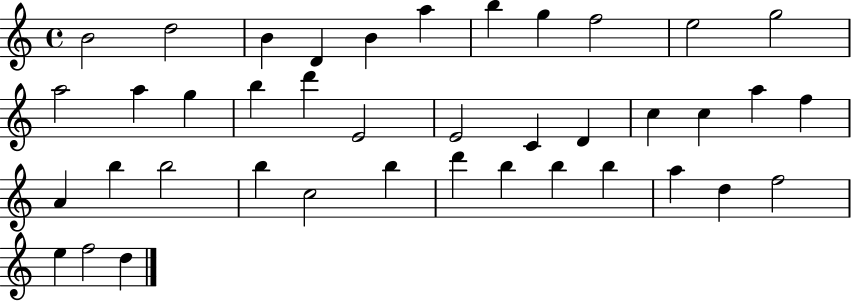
{
  \clef treble
  \time 4/4
  \defaultTimeSignature
  \key c \major
  b'2 d''2 | b'4 d'4 b'4 a''4 | b''4 g''4 f''2 | e''2 g''2 | \break a''2 a''4 g''4 | b''4 d'''4 e'2 | e'2 c'4 d'4 | c''4 c''4 a''4 f''4 | \break a'4 b''4 b''2 | b''4 c''2 b''4 | d'''4 b''4 b''4 b''4 | a''4 d''4 f''2 | \break e''4 f''2 d''4 | \bar "|."
}